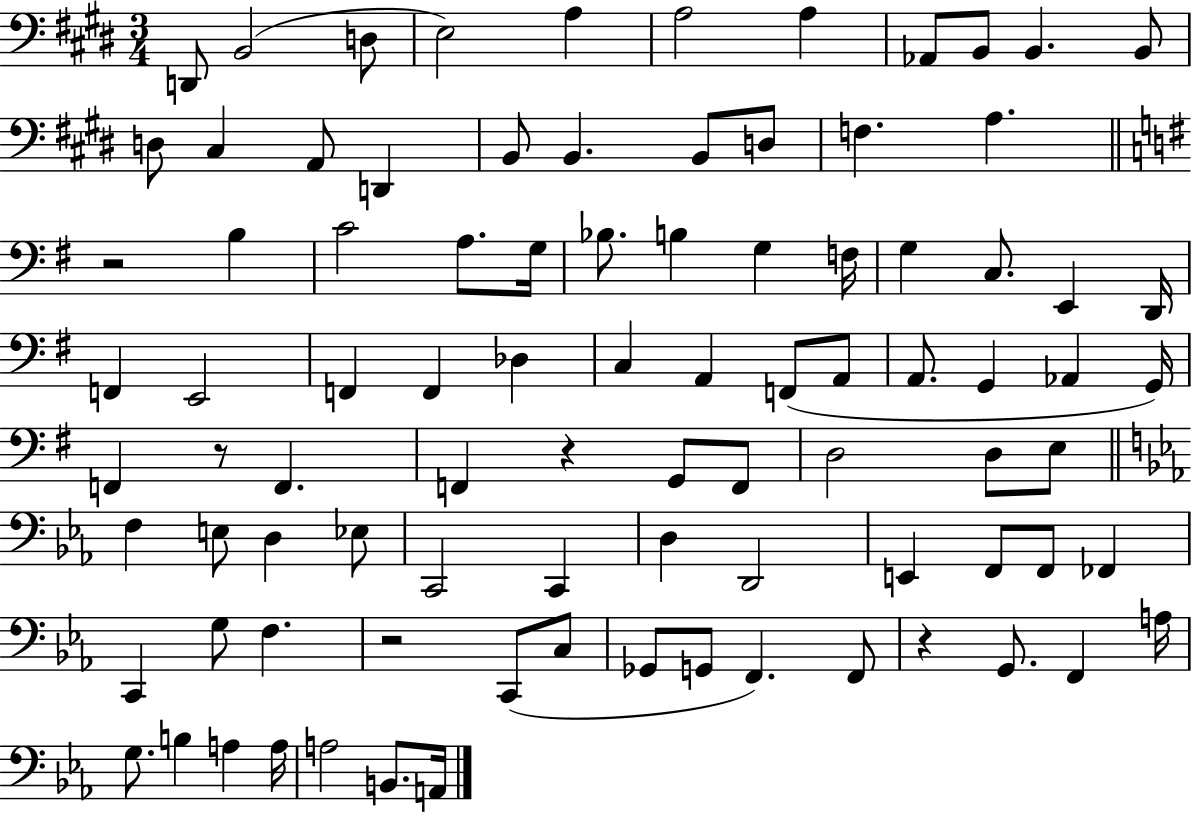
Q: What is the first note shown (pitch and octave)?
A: D2